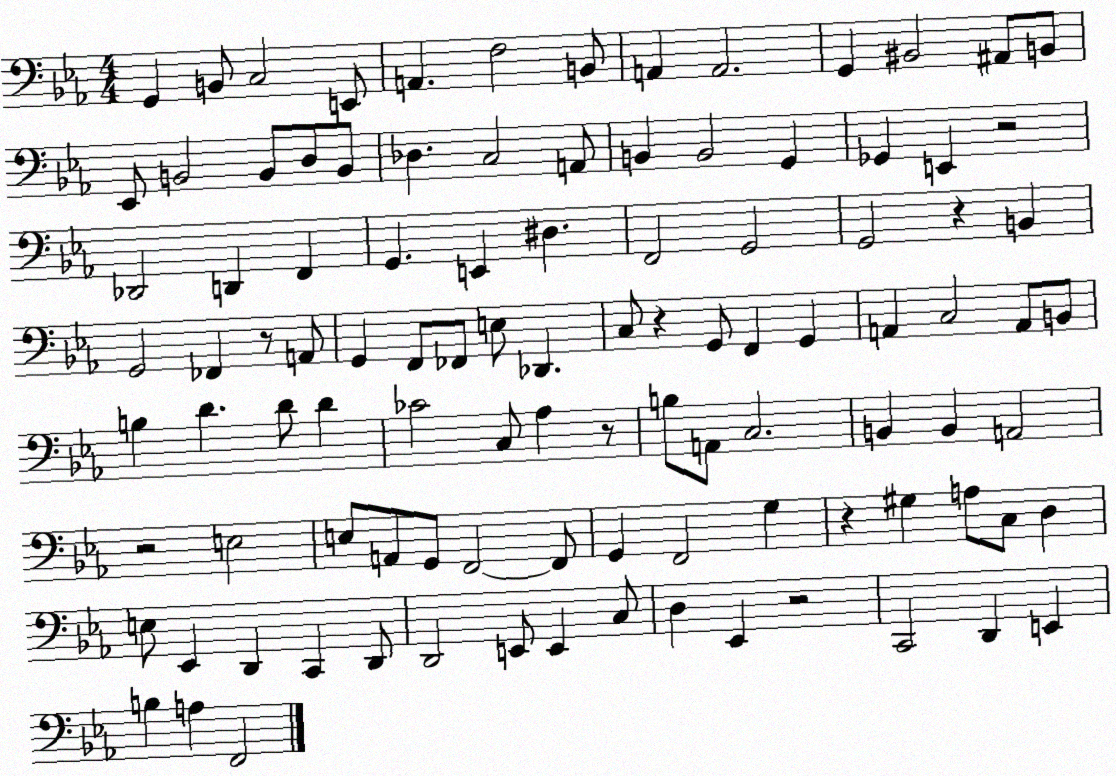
X:1
T:
M:4/4
L:1/8
K:Eb clef=bass
G,,2 =B,, C,4 =E,, | =A,,3 F,4 =B,, | =A,,2 =A,,6 | G,,2 ^B,,4 ^A,, =B,, |
E,, =B,,4 =B,, D, =B,, | _D,3 C,4 =A,, | =B,,2 =B,,4 G,,2 | _G,,2 =E,,2 z4 |
_D,,4 =D,,2 F,,2 | G,,3 =E,,2 ^D,3 | F,,4 G,,4 | G,,4 z2 =B,,2 |
G,,4 _F,,2 z =A,, | G,,2 F,, _F,, =E, _D,,3 | C, z2 G,, F,,2 G,,2 | =A,,2 C,4 =A,, =B,, |
=B,2 D3 D D2 | _C4 =C, A,2 z | =B, =A,, C,6 | =B,,2 =B,,2 =A,,4 |
z4 =E,4 | =E, =A,, G,, F,,4- F,, | G,,2 F,,4 G,2 | z2 ^G,2 =A, C, D,2 |
=E, _E,,2 D,,2 C,,2 D,, | D,,4 =E,, =E,,2 C, | D,2 E,,2 z4 | C,,4 D,,2 =E,,2 |
=B,2 =A,2 F,,4 |]